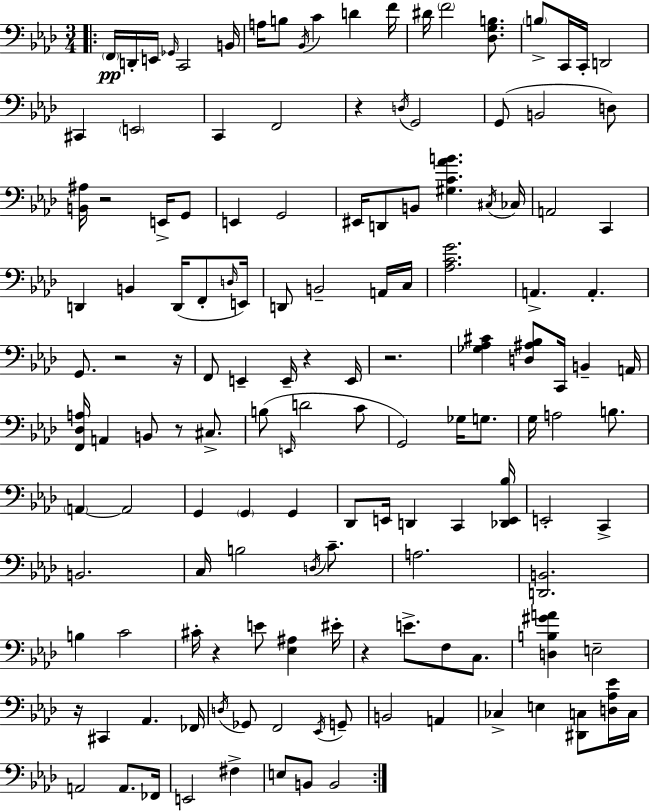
{
  \clef bass
  \numericTimeSignature
  \time 3/4
  \key f \minor
  \repeat volta 2 { \bar ".|:" \parenthesize f,16\pp d,16-. e,16 \grace { ges,16 } c,2 b,16 | a16 b8 \acciaccatura { bes,16 } c'4 d'4 f'16 | dis'16 \parenthesize f'2 <des g b>8. | \parenthesize b8-> c,16 c,16-. d,2 | \break cis,4 \parenthesize e,2 | c,4 f,2 | r4 \acciaccatura { d16 } g,2 | g,8( b,2 d8) | \break <b, ais>16 r2 e,16-> g,8 | e,4 g,2 | eis,16 d,8 b,8 <gis c' aes' b'>4. \acciaccatura { cis16 } ces16 | a,2 c,4 | \break d,4 b,4 d,16( f,8-. \grace { d16 }) e,16 | d,8 b,2-- a,16 c16 | <aes c' g'>2. | a,4.-> a,4.-. | \break g,8. r2 r16 | f,8 e,4-- e,16-- r4 e,16 | r2. | <ges aes cis'>4 <d ais bes>8 c,16 b,4-- a,16 | \break <f, des a>16 a,4 b,8 r8 cis8.-> | b8( \grace { e,16 } d'2 c'8 | g,2) ges16 g8. | g16 a2 b8. | \break \parenthesize a,4~ a,2 | g,4 \parenthesize g,4 g,4 | des,8 e,16 d,4 c,4 <des, e, bes>16 | e,2-. c,4-> | \break b,2. | c16 b2 \acciaccatura { d16 } c'8.-- | a2. | <d, b,>2. | \break b4 c'2 | cis'16-. r4 e'8 <ees ais>4 eis'16-. | r4 e'8.-> f8 c8. | <d b gis' a'>4 e2-- | \break r16 cis,4 aes,4. fes,16 | \acciaccatura { d16 } ges,8 f,2 \acciaccatura { ees,16 } g,8-- | b,2 a,4 | ces4-> e4 <dis, c>8 <d aes ees'>16 c16 | \break a,2 a,8. fes,16 | e,2 fis4-> | e8 b,8 b,2 | }
}